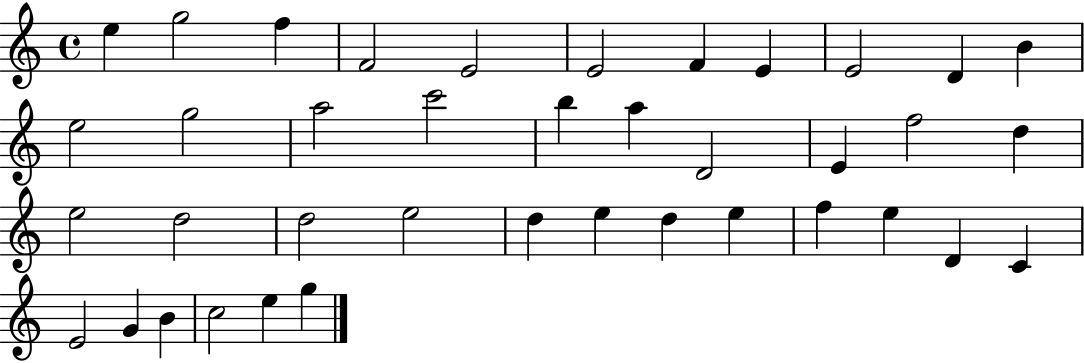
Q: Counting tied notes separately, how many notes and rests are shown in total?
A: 39